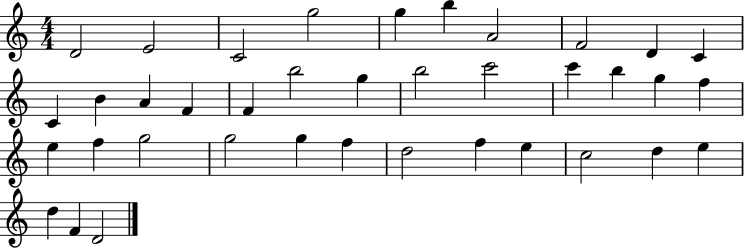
D4/h E4/h C4/h G5/h G5/q B5/q A4/h F4/h D4/q C4/q C4/q B4/q A4/q F4/q F4/q B5/h G5/q B5/h C6/h C6/q B5/q G5/q F5/q E5/q F5/q G5/h G5/h G5/q F5/q D5/h F5/q E5/q C5/h D5/q E5/q D5/q F4/q D4/h